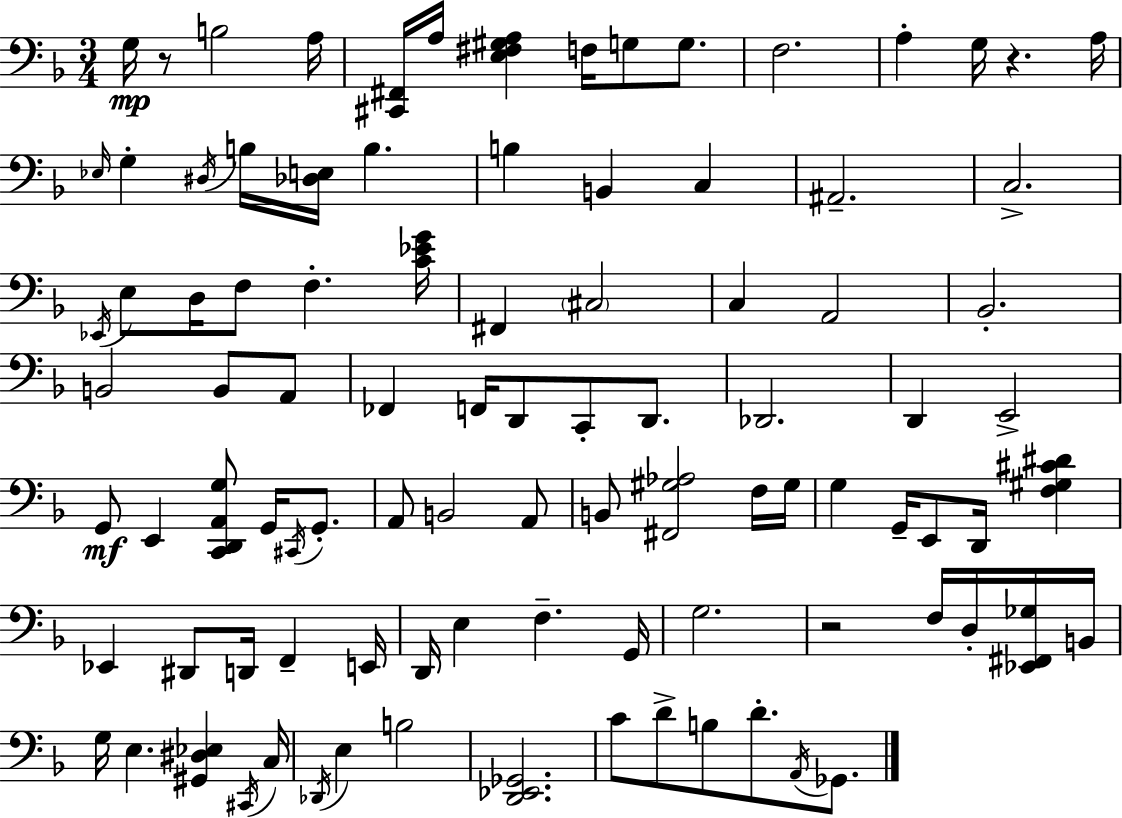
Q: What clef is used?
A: bass